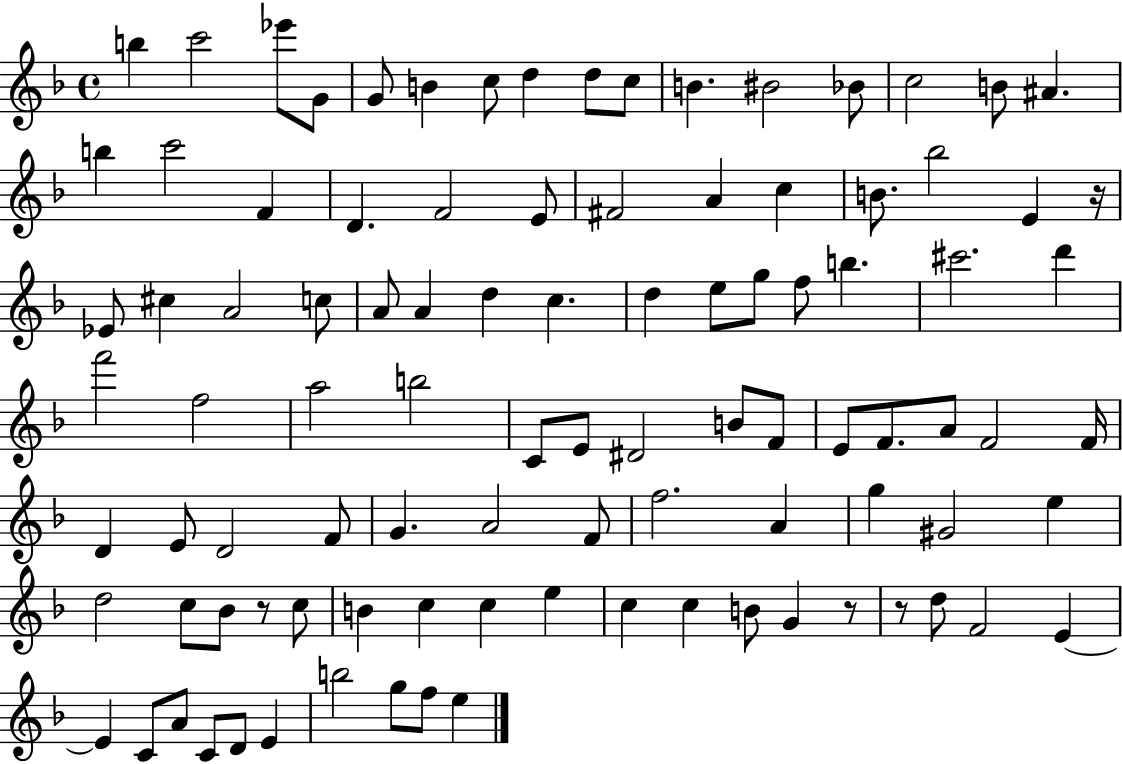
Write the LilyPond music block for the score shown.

{
  \clef treble
  \time 4/4
  \defaultTimeSignature
  \key f \major
  b''4 c'''2 ees'''8 g'8 | g'8 b'4 c''8 d''4 d''8 c''8 | b'4. bis'2 bes'8 | c''2 b'8 ais'4. | \break b''4 c'''2 f'4 | d'4. f'2 e'8 | fis'2 a'4 c''4 | b'8. bes''2 e'4 r16 | \break ees'8 cis''4 a'2 c''8 | a'8 a'4 d''4 c''4. | d''4 e''8 g''8 f''8 b''4. | cis'''2. d'''4 | \break f'''2 f''2 | a''2 b''2 | c'8 e'8 dis'2 b'8 f'8 | e'8 f'8. a'8 f'2 f'16 | \break d'4 e'8 d'2 f'8 | g'4. a'2 f'8 | f''2. a'4 | g''4 gis'2 e''4 | \break d''2 c''8 bes'8 r8 c''8 | b'4 c''4 c''4 e''4 | c''4 c''4 b'8 g'4 r8 | r8 d''8 f'2 e'4~ | \break e'4 c'8 a'8 c'8 d'8 e'4 | b''2 g''8 f''8 e''4 | \bar "|."
}